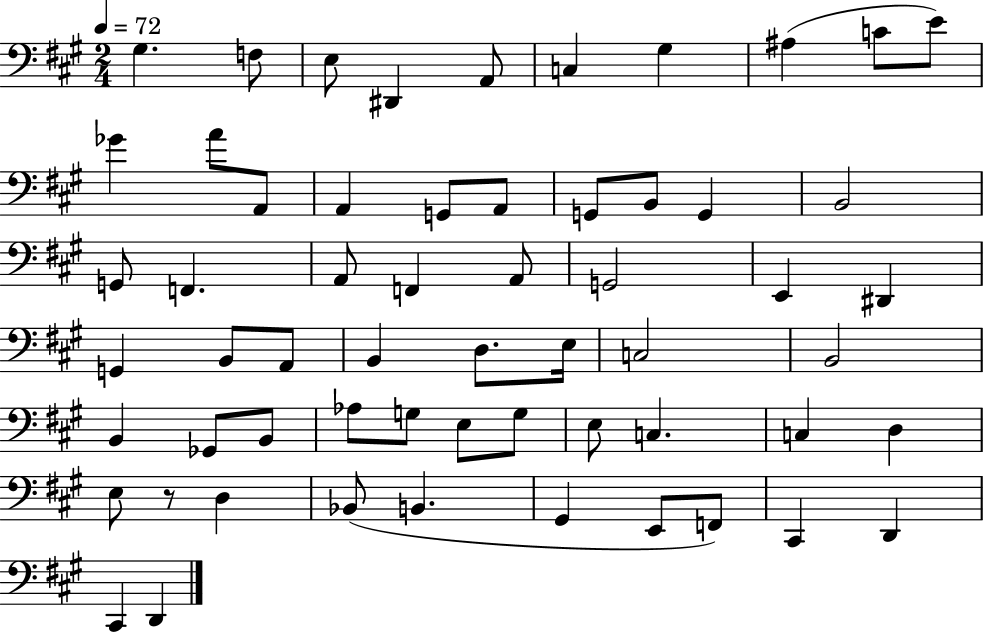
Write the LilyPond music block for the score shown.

{
  \clef bass
  \numericTimeSignature
  \time 2/4
  \key a \major
  \tempo 4 = 72
  gis4. f8 | e8 dis,4 a,8 | c4 gis4 | ais4( c'8 e'8) | \break ges'4 a'8 a,8 | a,4 g,8 a,8 | g,8 b,8 g,4 | b,2 | \break g,8 f,4. | a,8 f,4 a,8 | g,2 | e,4 dis,4 | \break g,4 b,8 a,8 | b,4 d8. e16 | c2 | b,2 | \break b,4 ges,8 b,8 | aes8 g8 e8 g8 | e8 c4. | c4 d4 | \break e8 r8 d4 | bes,8( b,4. | gis,4 e,8 f,8) | cis,4 d,4 | \break cis,4 d,4 | \bar "|."
}